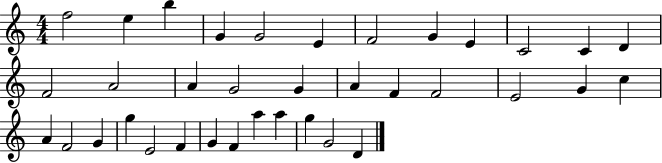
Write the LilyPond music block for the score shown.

{
  \clef treble
  \numericTimeSignature
  \time 4/4
  \key c \major
  f''2 e''4 b''4 | g'4 g'2 e'4 | f'2 g'4 e'4 | c'2 c'4 d'4 | \break f'2 a'2 | a'4 g'2 g'4 | a'4 f'4 f'2 | e'2 g'4 c''4 | \break a'4 f'2 g'4 | g''4 e'2 f'4 | g'4 f'4 a''4 a''4 | g''4 g'2 d'4 | \break \bar "|."
}